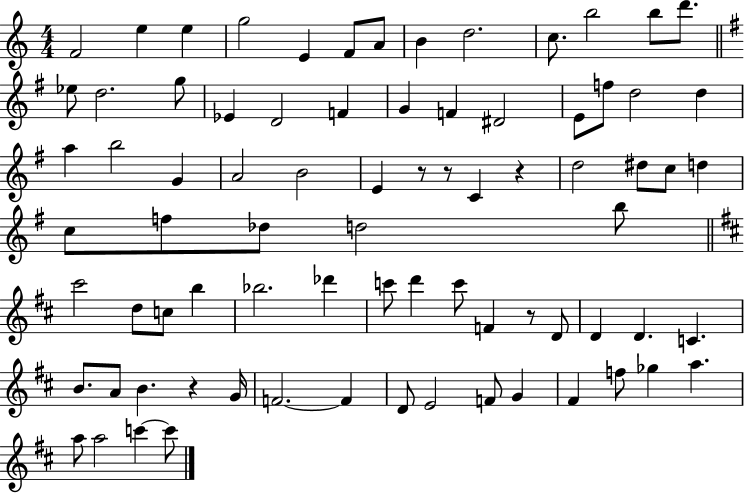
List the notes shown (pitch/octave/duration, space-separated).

F4/h E5/q E5/q G5/h E4/q F4/e A4/e B4/q D5/h. C5/e. B5/h B5/e D6/e. Eb5/e D5/h. G5/e Eb4/q D4/h F4/q G4/q F4/q D#4/h E4/e F5/e D5/h D5/q A5/q B5/h G4/q A4/h B4/h E4/q R/e R/e C4/q R/q D5/h D#5/e C5/e D5/q C5/e F5/e Db5/e D5/h B5/e C#6/h D5/e C5/e B5/q Bb5/h. Db6/q C6/e D6/q C6/e F4/q R/e D4/e D4/q D4/q. C4/q. B4/e. A4/e B4/q. R/q G4/s F4/h. F4/q D4/e E4/h F4/e G4/q F#4/q F5/e Gb5/q A5/q. A5/e A5/h C6/q C6/e